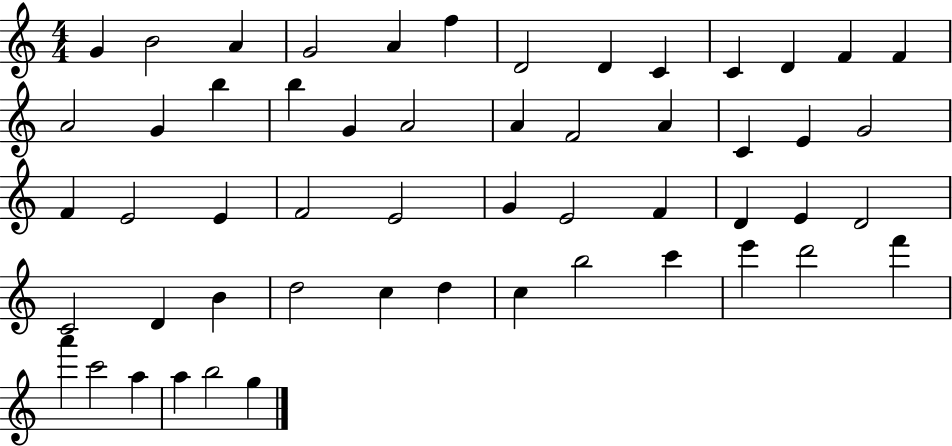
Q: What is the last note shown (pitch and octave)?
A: G5